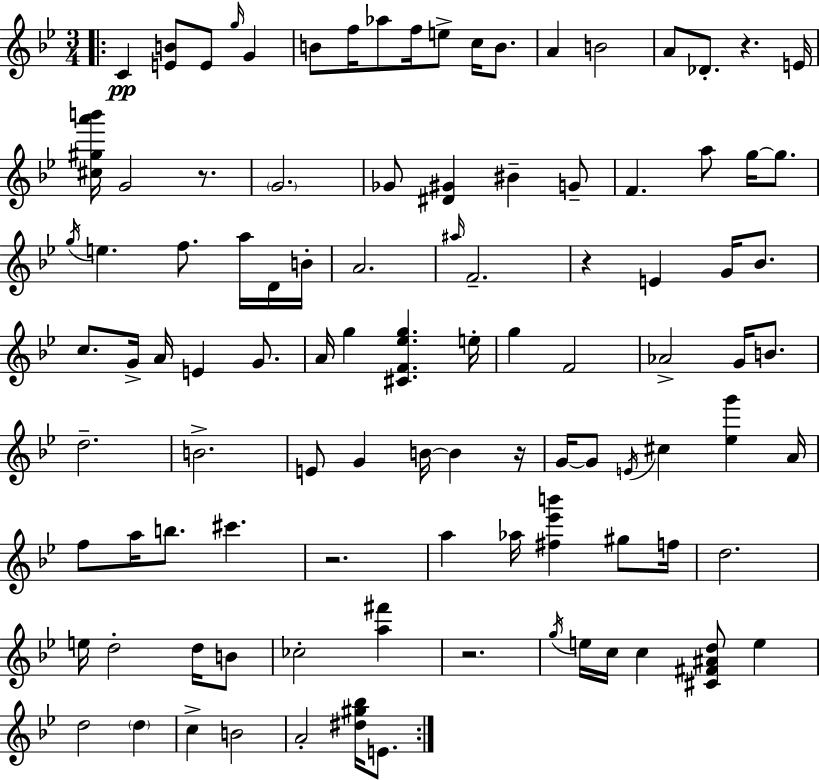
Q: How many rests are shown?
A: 6